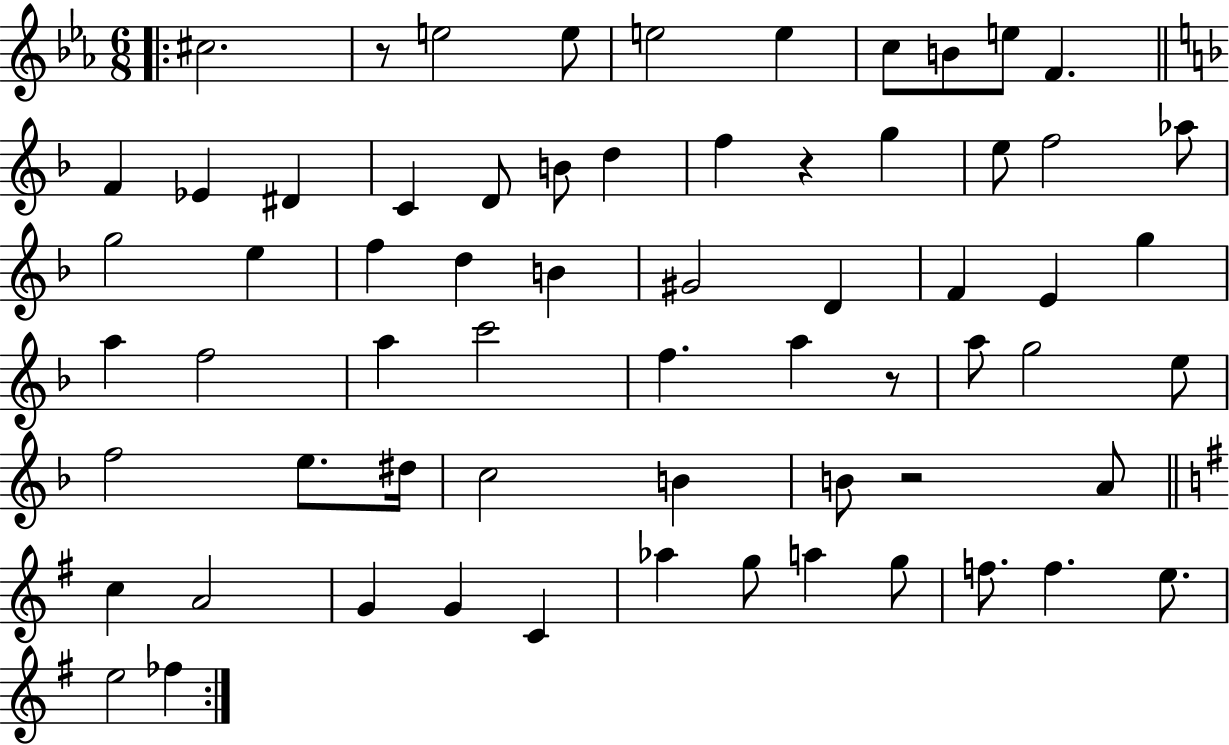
C#5/h. R/e E5/h E5/e E5/h E5/q C5/e B4/e E5/e F4/q. F4/q Eb4/q D#4/q C4/q D4/e B4/e D5/q F5/q R/q G5/q E5/e F5/h Ab5/e G5/h E5/q F5/q D5/q B4/q G#4/h D4/q F4/q E4/q G5/q A5/q F5/h A5/q C6/h F5/q. A5/q R/e A5/e G5/h E5/e F5/h E5/e. D#5/s C5/h B4/q B4/e R/h A4/e C5/q A4/h G4/q G4/q C4/q Ab5/q G5/e A5/q G5/e F5/e. F5/q. E5/e. E5/h Fb5/q